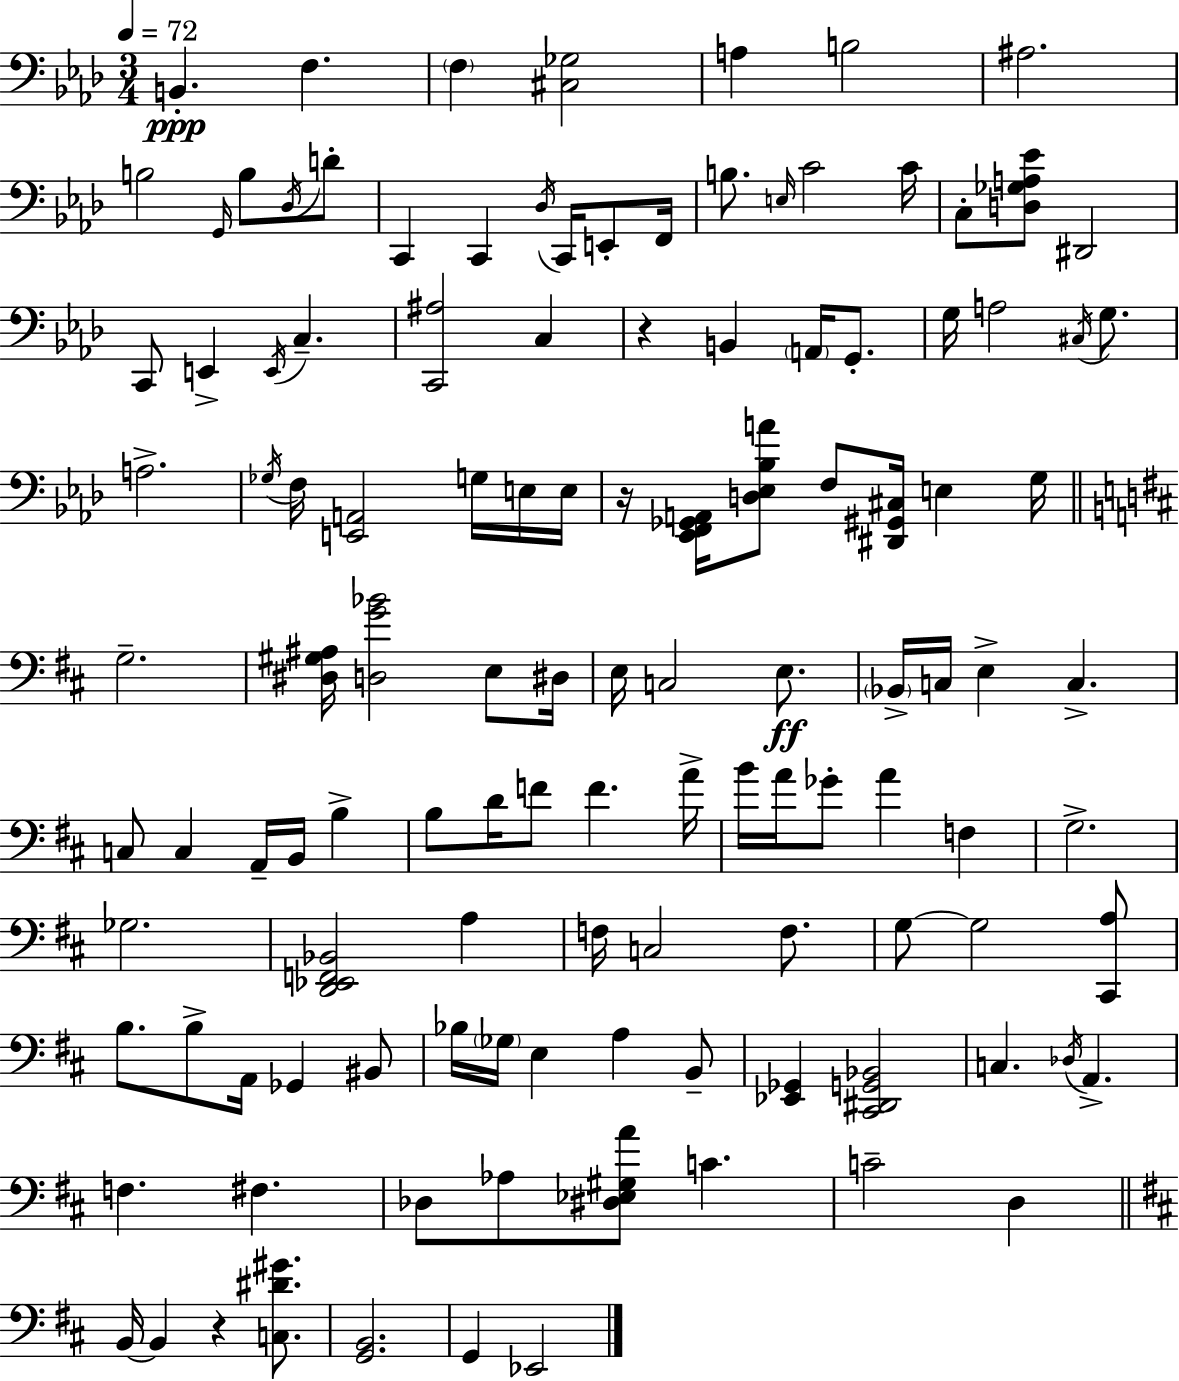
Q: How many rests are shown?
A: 3